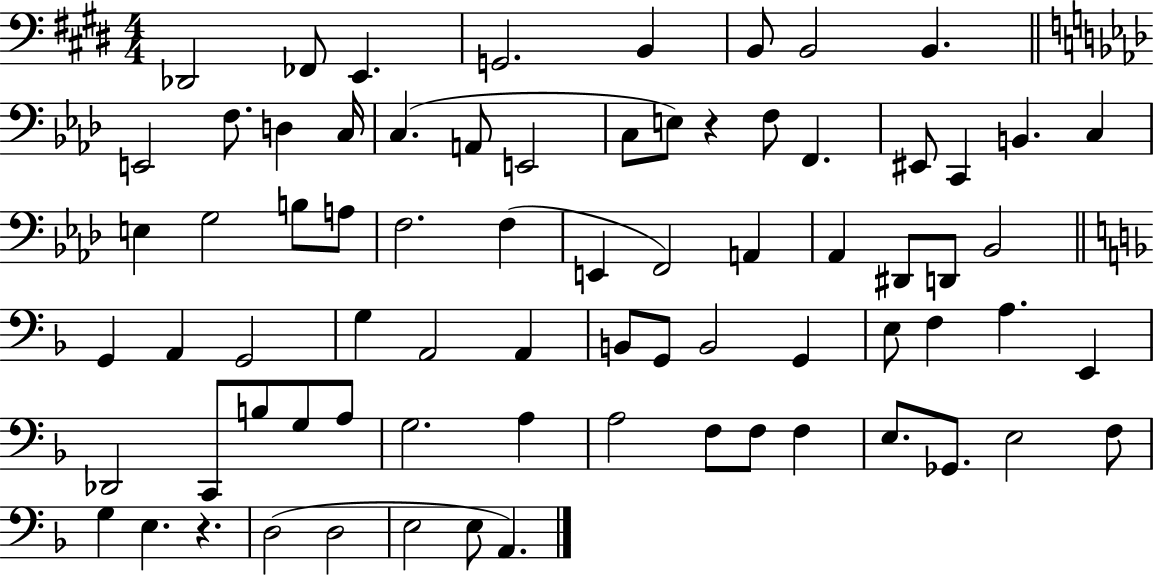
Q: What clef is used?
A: bass